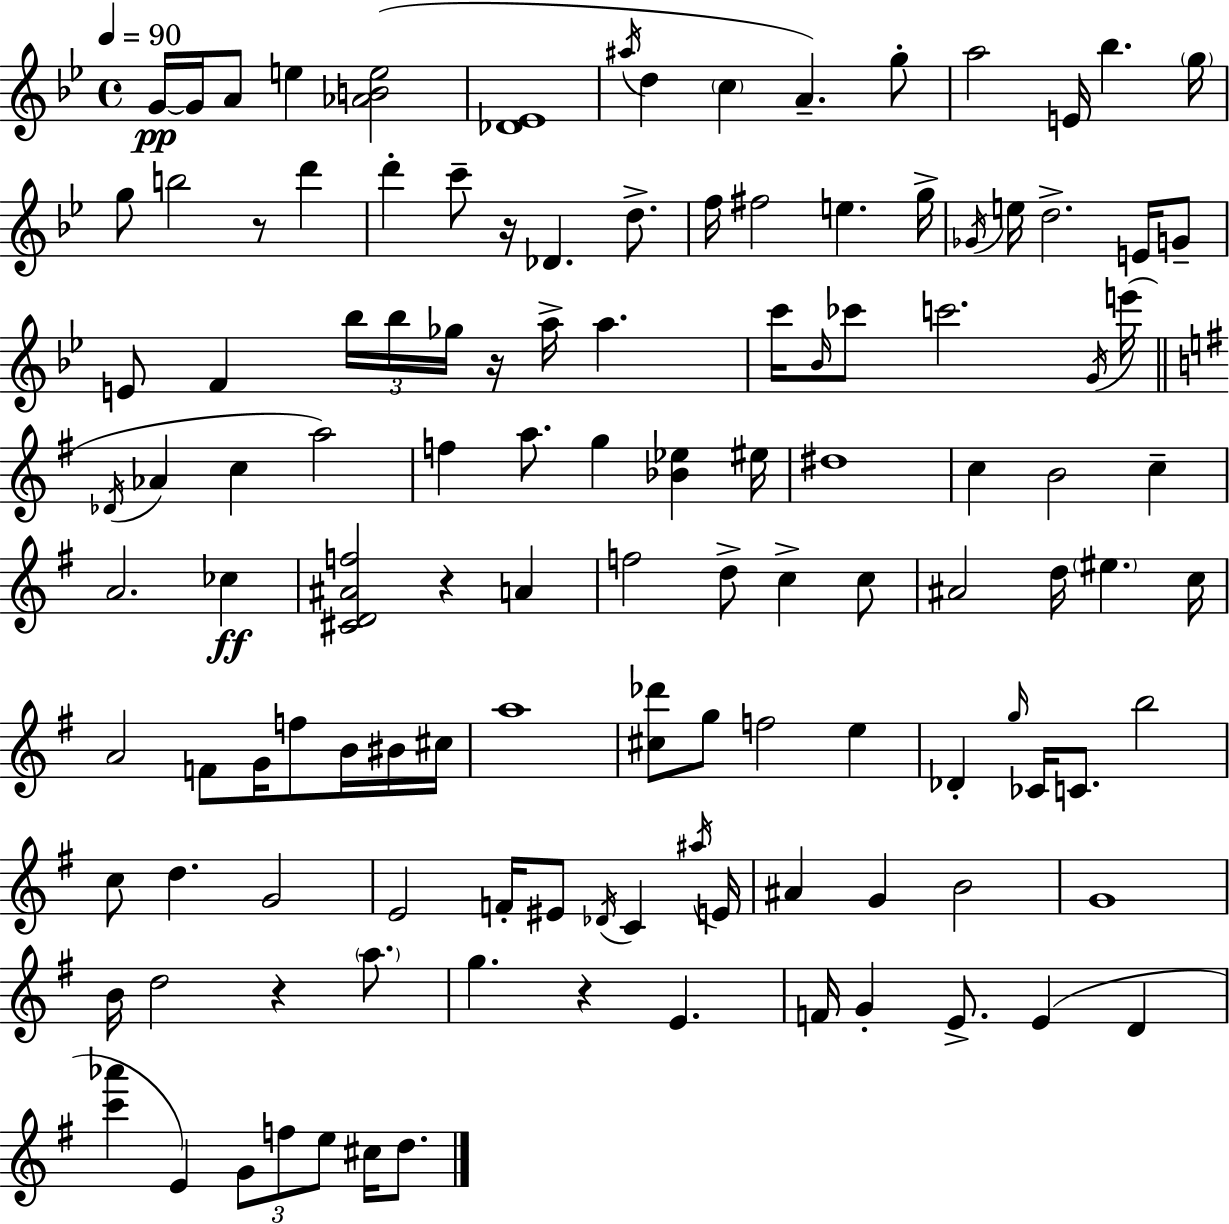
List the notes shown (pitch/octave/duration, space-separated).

G4/s G4/s A4/e E5/q [Ab4,B4,E5]/h [Db4,Eb4]/w {A#5/s} D5/q C5/q A4/q. G5/e A5/h E4/s Bb5/q. G5/s G5/e B5/h R/e D6/q D6/q C6/e R/s Db4/q. D5/e. F5/s F#5/h E5/q. G5/s {Gb4/s} E5/s D5/h. E4/s G4/e E4/e F4/q 3(Bb5/s Bb5/s Gb5/s) R/s A5/s A5/q. C6/s {Bb4/s} Cb6/e C6/h. {G4/s} E6/s {Db4/s} Ab4/q C5/q A5/h F5/q A5/e. G5/q [Bb4,Eb5]/q E#5/s D#5/w C5/q B4/h C5/q A4/h. Cb5/q [C#4,D4,A#4,F5]/h R/q A4/q F5/h D5/e C5/q C5/e A#4/h D5/s E#5/q. C5/s A4/h F4/e G4/s F5/e B4/s B#4/s C#5/s A5/w [C#5,Db6]/e G5/e F5/h E5/q Db4/q {G5/s} Cb4/s C4/e. B5/h C5/e D5/q. G4/h E4/h F4/s E#4/e {Db4/s} C4/q {A#5/s} E4/s A#4/q G4/q B4/h G4/w B4/s D5/h R/q A5/e. G5/q. R/q E4/q. F4/s G4/q E4/e. E4/q D4/q [C6,Ab6]/q E4/q 3(G4/e F5/e E5/e) C#5/s D5/e.